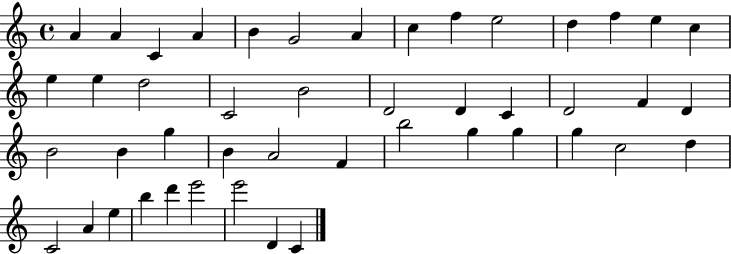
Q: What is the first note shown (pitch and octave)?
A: A4